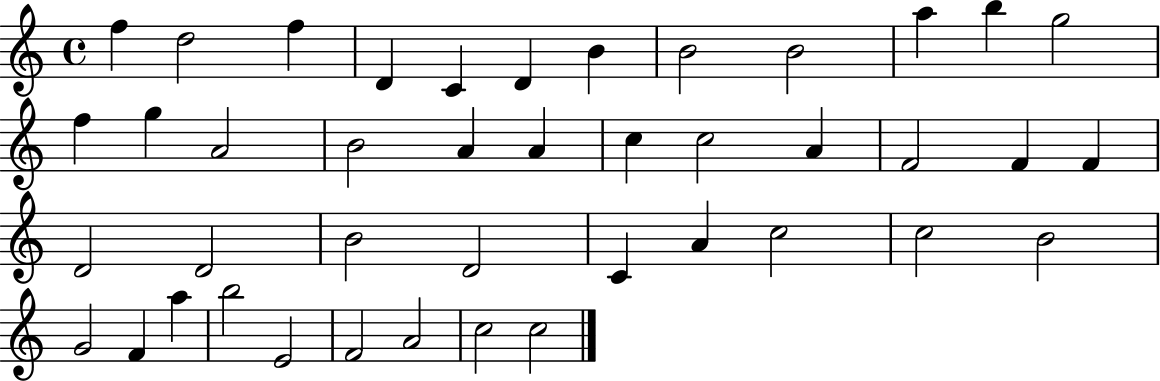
X:1
T:
M:C
L:1/8
K:C
f2 d4 f2 | D2 C2 D2 B2 | B4 B4 | a2 b2 g4 |
f2 g2 A4 | B4 A2 A2 | c2 c4 A2 | F4 F2 F2 |
D4 D4 | B4 D4 | C2 A2 c4 | c4 B4 |
G4 F2 a2 | b4 E4 | F4 A4 | c4 c4 |]